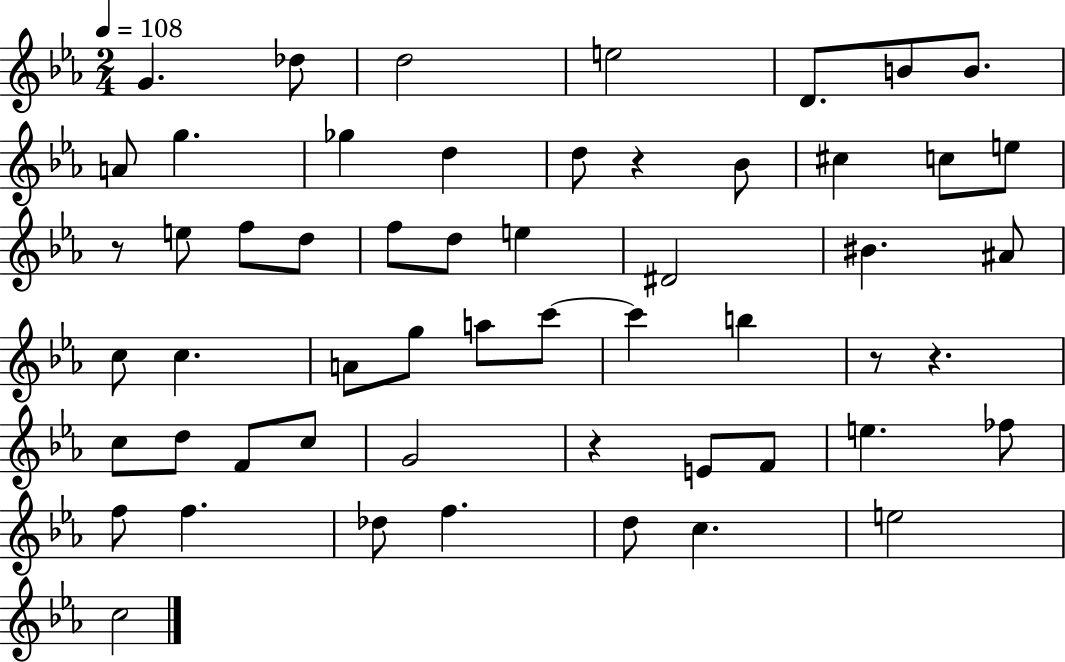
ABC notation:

X:1
T:
M:2/4
L:1/8
Q:1/4=108
K:Eb
G3 _d | d4 | =e4 | D3/2 =B =B3/2 |
=A g3 | _g2 d2 | d z2 B | ^c2 =c =e |
z =e f d | f d =e2 | ^D4 | ^B3 ^A |
c c3 | =A g =a c'- | c'2 =b2 | z z3 |
c d F c | G4 | z2 =E F | =e3 _f |
f f3 | _d f3 | d c3 | =e4 |
c4 |]